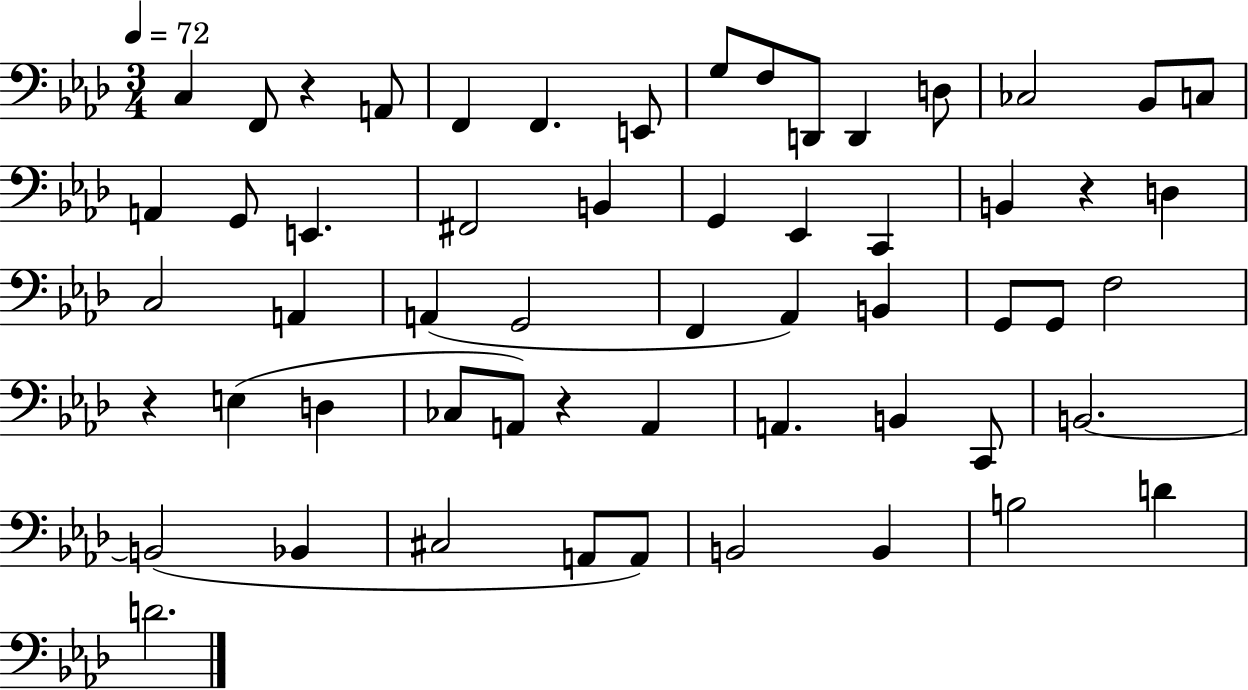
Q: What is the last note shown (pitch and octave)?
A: D4